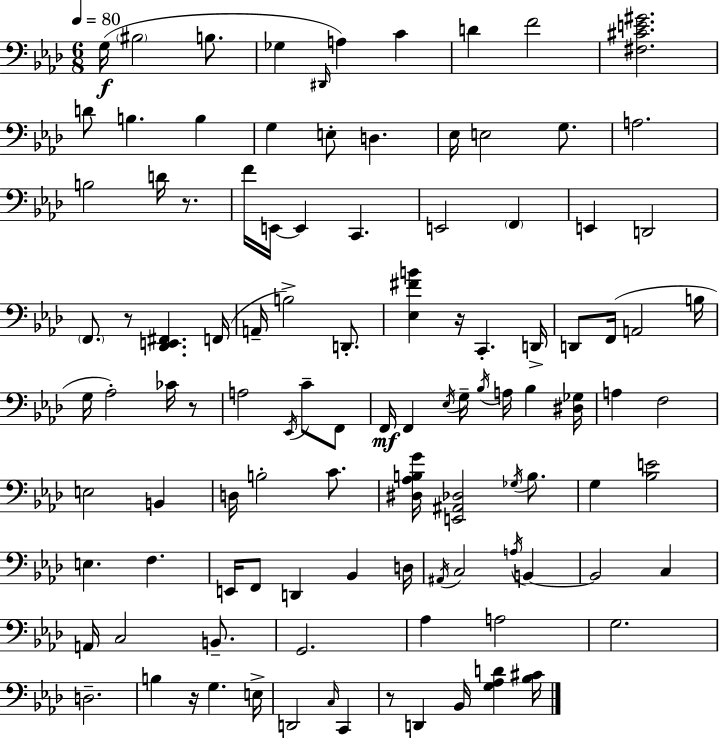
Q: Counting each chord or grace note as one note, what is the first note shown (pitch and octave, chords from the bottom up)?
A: G3